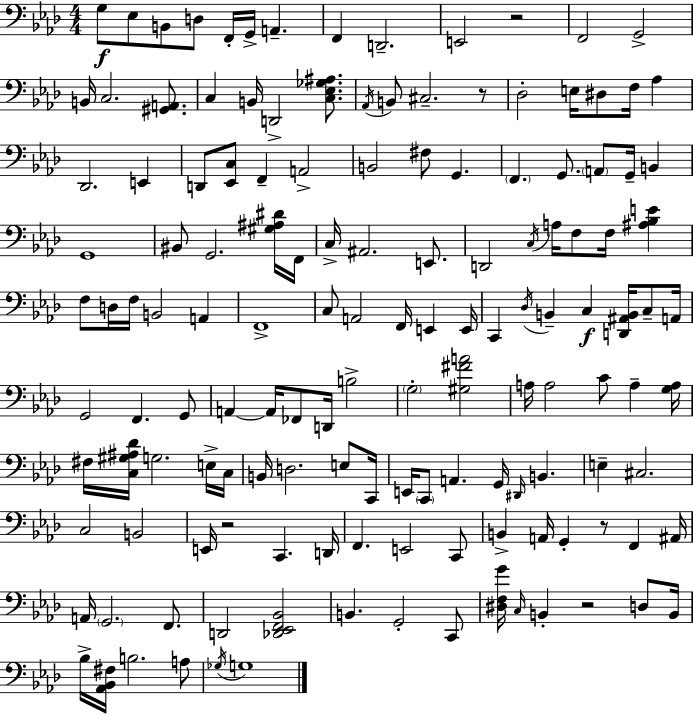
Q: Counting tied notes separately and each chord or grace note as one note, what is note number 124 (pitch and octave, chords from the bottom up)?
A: B2